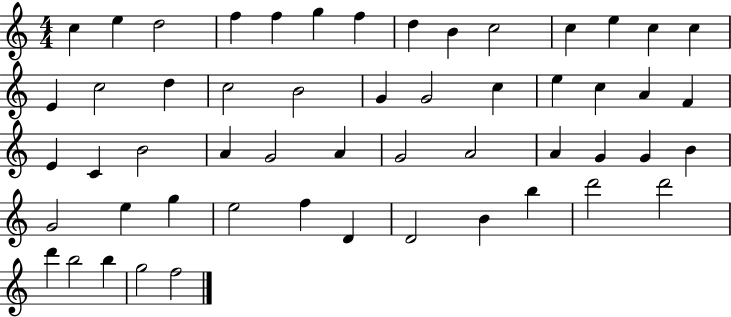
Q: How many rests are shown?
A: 0